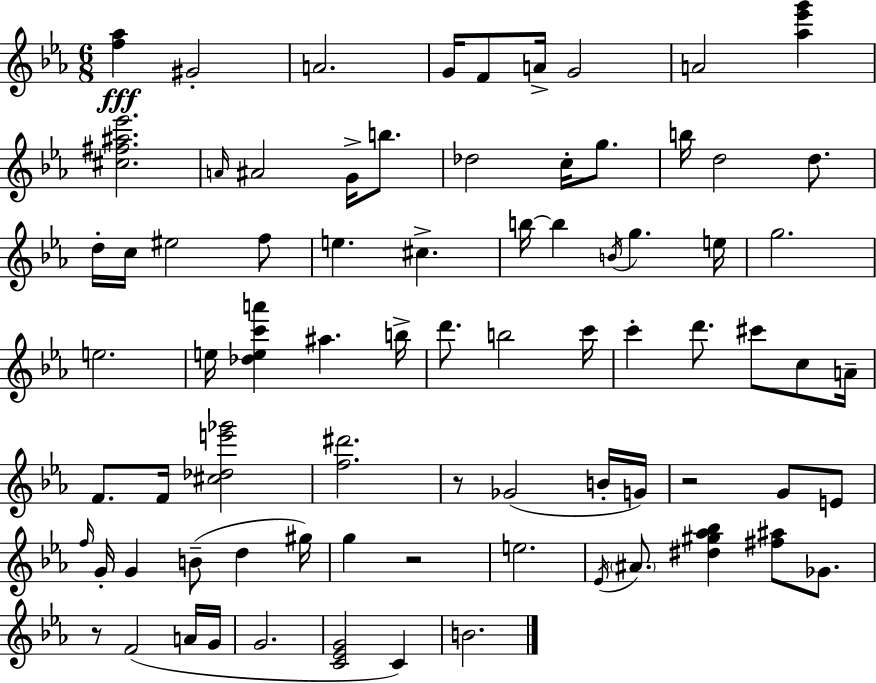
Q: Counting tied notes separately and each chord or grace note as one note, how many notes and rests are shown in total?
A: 78